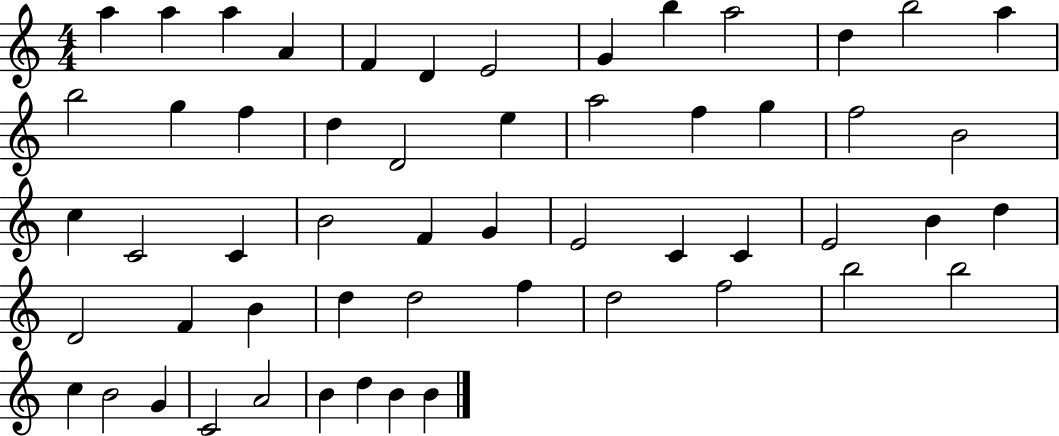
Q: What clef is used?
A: treble